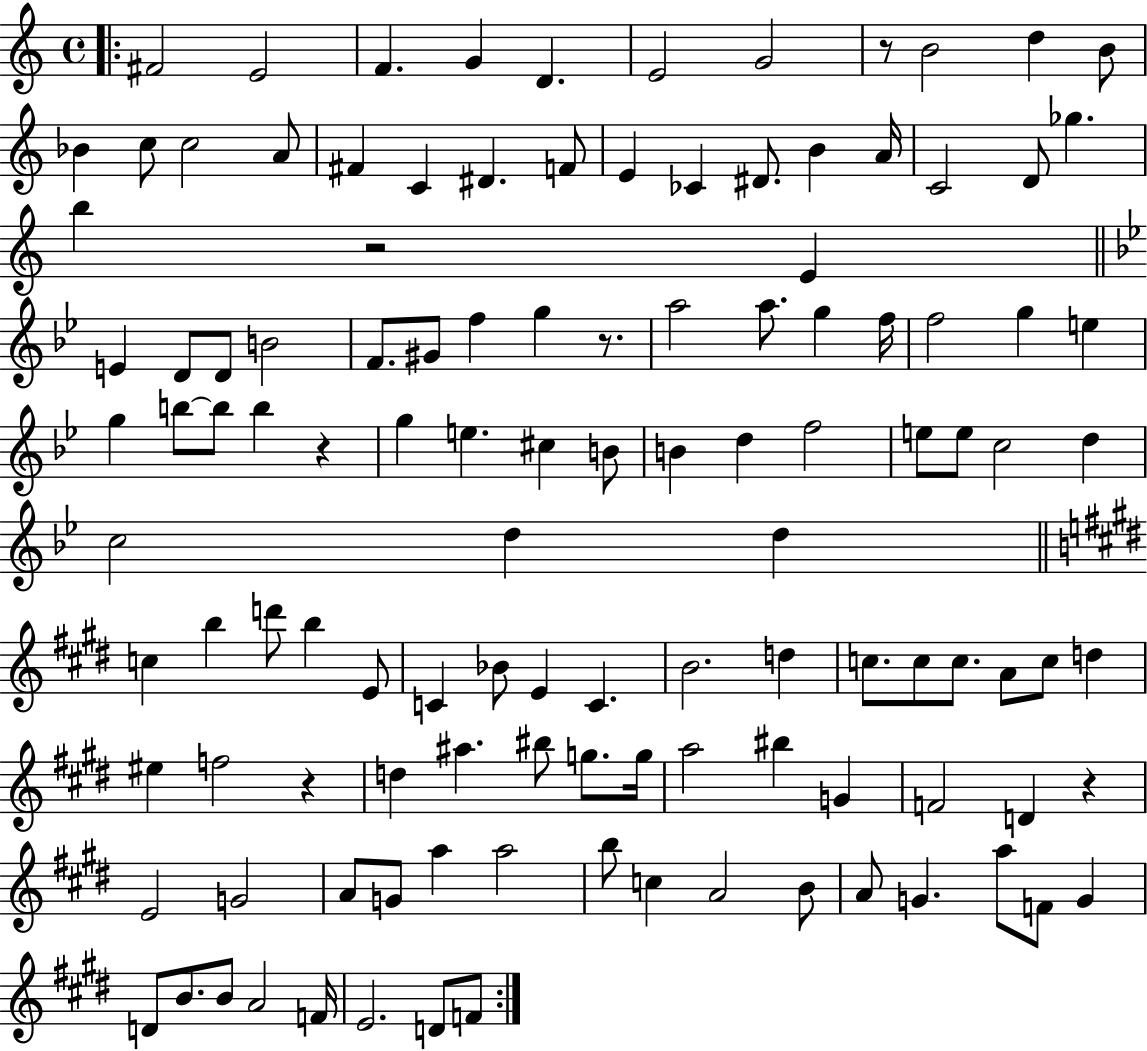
{
  \clef treble
  \time 4/4
  \defaultTimeSignature
  \key c \major
  \repeat volta 2 { \bar ".|:" fis'2 e'2 | f'4. g'4 d'4. | e'2 g'2 | r8 b'2 d''4 b'8 | \break bes'4 c''8 c''2 a'8 | fis'4 c'4 dis'4. f'8 | e'4 ces'4 dis'8. b'4 a'16 | c'2 d'8 ges''4. | \break b''4 r2 e'4 | \bar "||" \break \key bes \major e'4 d'8 d'8 b'2 | f'8. gis'8 f''4 g''4 r8. | a''2 a''8. g''4 f''16 | f''2 g''4 e''4 | \break g''4 b''8~ b''8 b''4 r4 | g''4 e''4. cis''4 b'8 | b'4 d''4 f''2 | e''8 e''8 c''2 d''4 | \break c''2 d''4 d''4 | \bar "||" \break \key e \major c''4 b''4 d'''8 b''4 e'8 | c'4 bes'8 e'4 c'4. | b'2. d''4 | c''8. c''8 c''8. a'8 c''8 d''4 | \break eis''4 f''2 r4 | d''4 ais''4. bis''8 g''8. g''16 | a''2 bis''4 g'4 | f'2 d'4 r4 | \break e'2 g'2 | a'8 g'8 a''4 a''2 | b''8 c''4 a'2 b'8 | a'8 g'4. a''8 f'8 g'4 | \break d'8 b'8. b'8 a'2 f'16 | e'2. d'8 f'8 | }
}